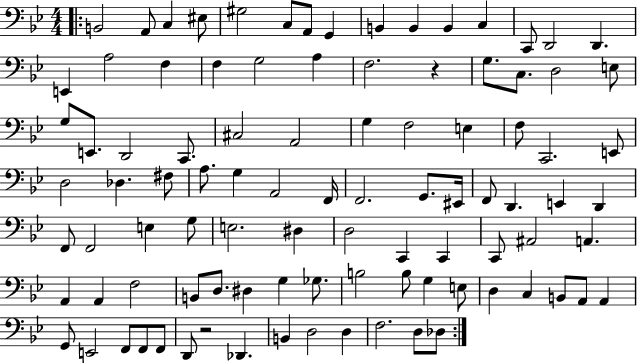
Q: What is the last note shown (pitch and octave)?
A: Db3